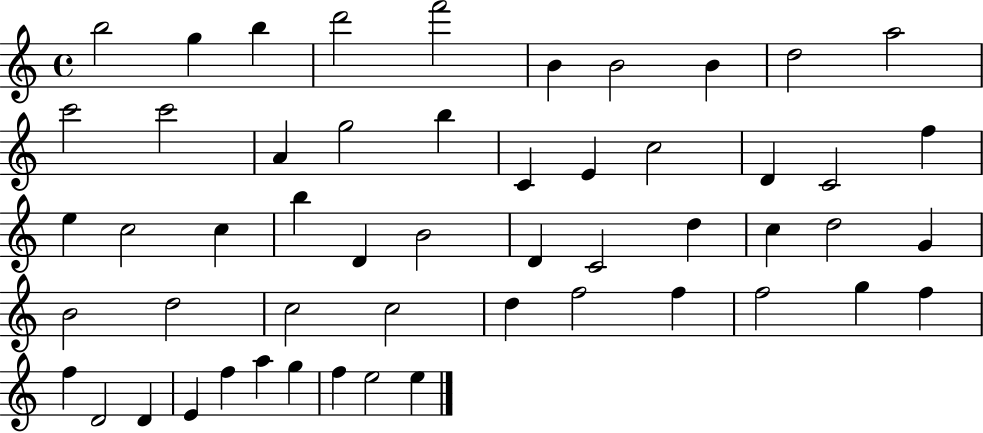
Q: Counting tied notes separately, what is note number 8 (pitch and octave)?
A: B4